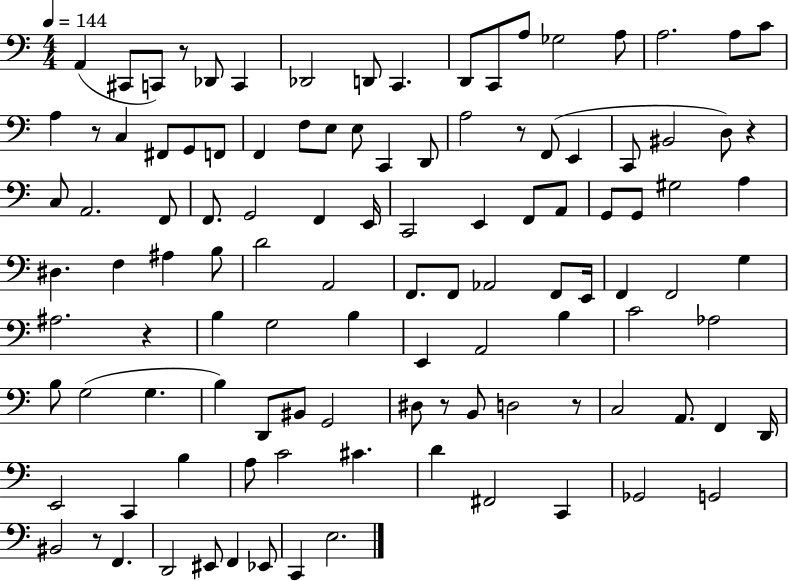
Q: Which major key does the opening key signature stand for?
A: C major